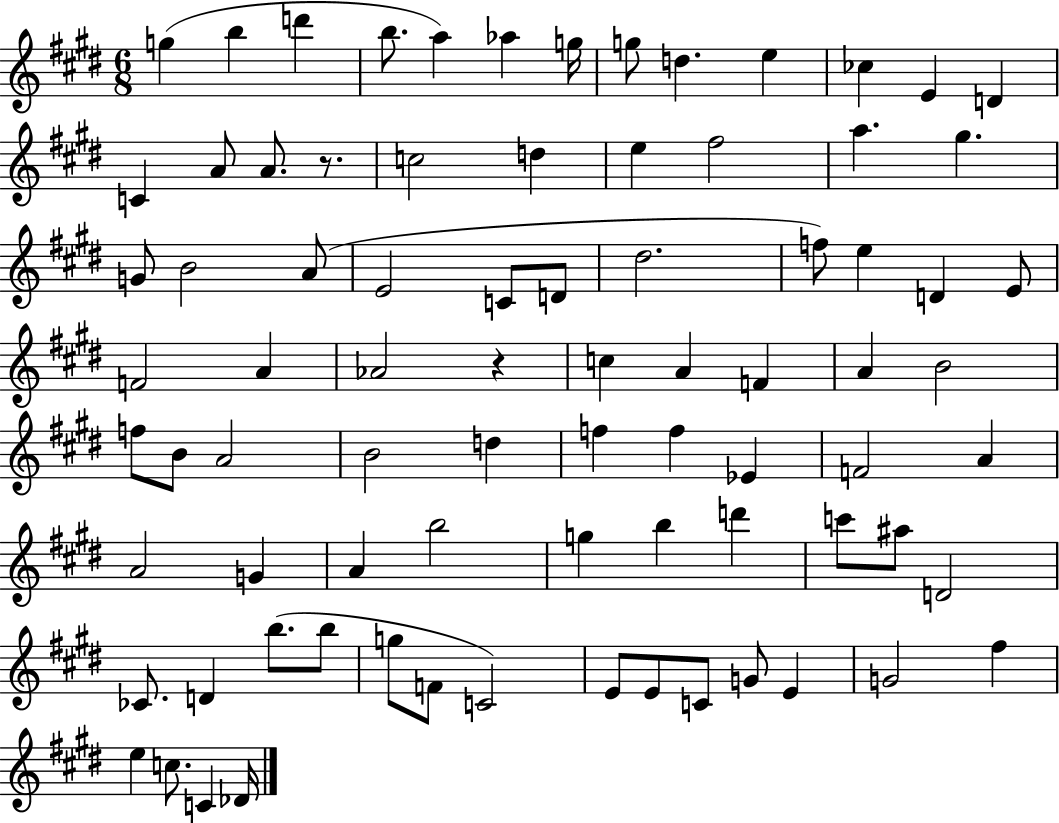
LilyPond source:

{
  \clef treble
  \numericTimeSignature
  \time 6/8
  \key e \major
  g''4( b''4 d'''4 | b''8. a''4) aes''4 g''16 | g''8 d''4. e''4 | ces''4 e'4 d'4 | \break c'4 a'8 a'8. r8. | c''2 d''4 | e''4 fis''2 | a''4. gis''4. | \break g'8 b'2 a'8( | e'2 c'8 d'8 | dis''2. | f''8) e''4 d'4 e'8 | \break f'2 a'4 | aes'2 r4 | c''4 a'4 f'4 | a'4 b'2 | \break f''8 b'8 a'2 | b'2 d''4 | f''4 f''4 ees'4 | f'2 a'4 | \break a'2 g'4 | a'4 b''2 | g''4 b''4 d'''4 | c'''8 ais''8 d'2 | \break ces'8. d'4 b''8.( b''8 | g''8 f'8 c'2) | e'8 e'8 c'8 g'8 e'4 | g'2 fis''4 | \break e''4 c''8. c'4 des'16 | \bar "|."
}